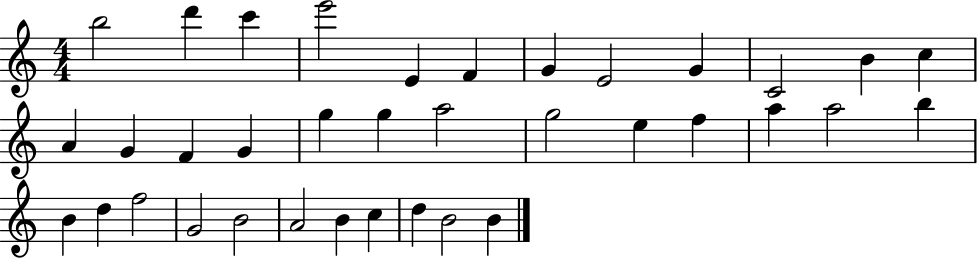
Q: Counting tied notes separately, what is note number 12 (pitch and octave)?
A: C5